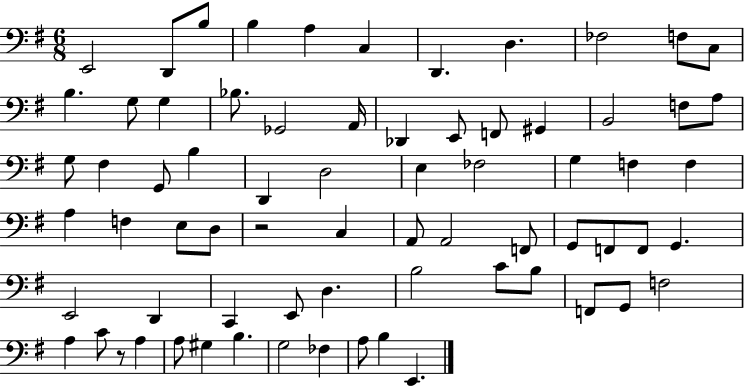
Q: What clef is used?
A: bass